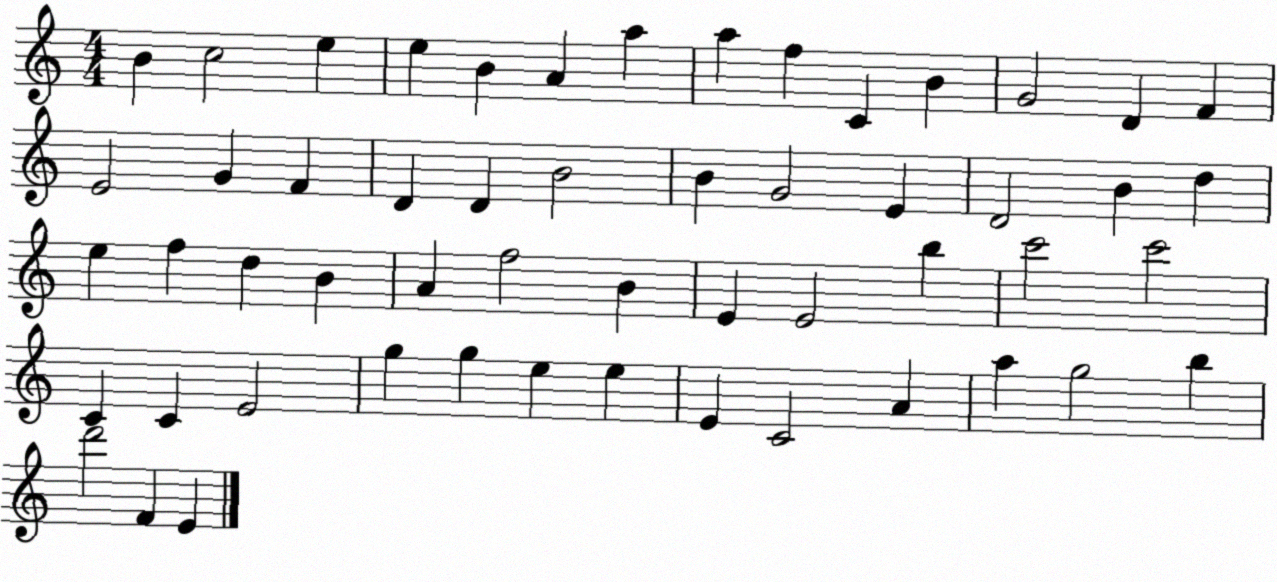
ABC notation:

X:1
T:
M:4/4
L:1/8
K:C
B2 c4 e2 | e2 B2 A2 a2 | a2 f2 C2 B2 | G4 D2 F2 |
E4 G2 F2 | D2 D2 B4 | B2 G4 E2 | D4 B2 d2 |
e2 f2 d2 B2 | A2 f4 B2 | E2 E4 b2 | c'4 c'4 |
C2 C2 E4 | g2 g2 e2 e2 | E2 C4 A2 | a2 g4 b2 |
d'4 F2 E2 |]